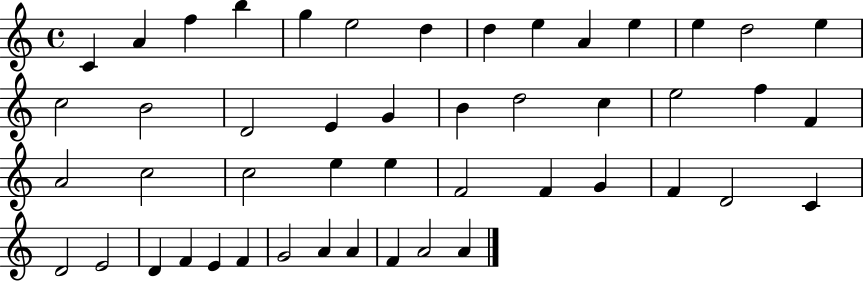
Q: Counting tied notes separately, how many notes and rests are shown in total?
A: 48